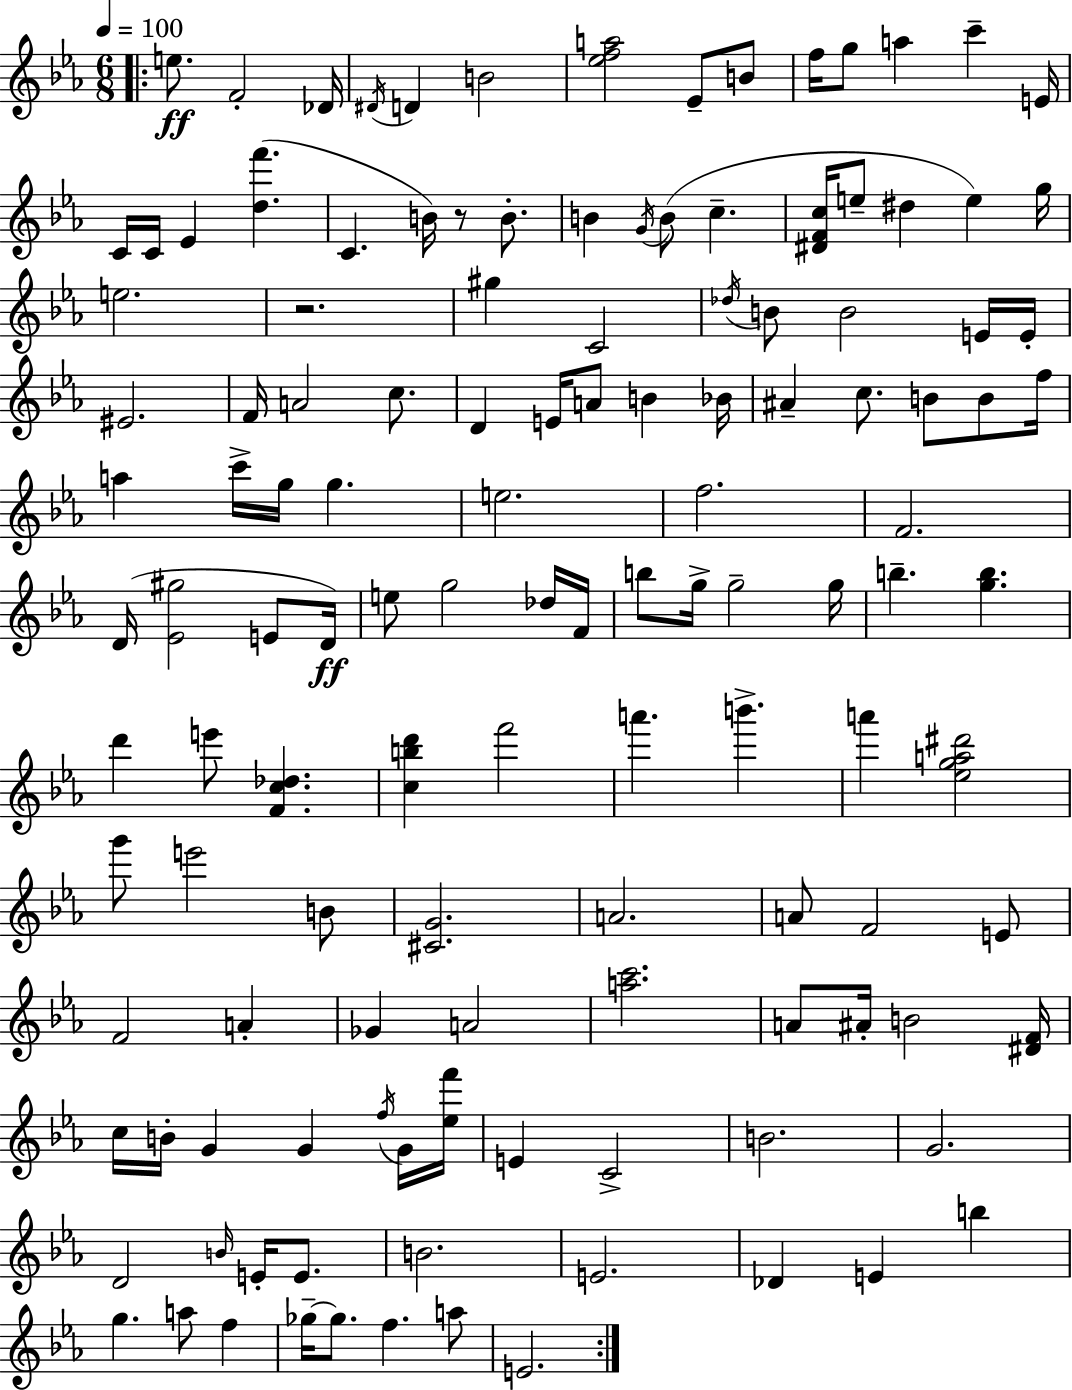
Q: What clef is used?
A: treble